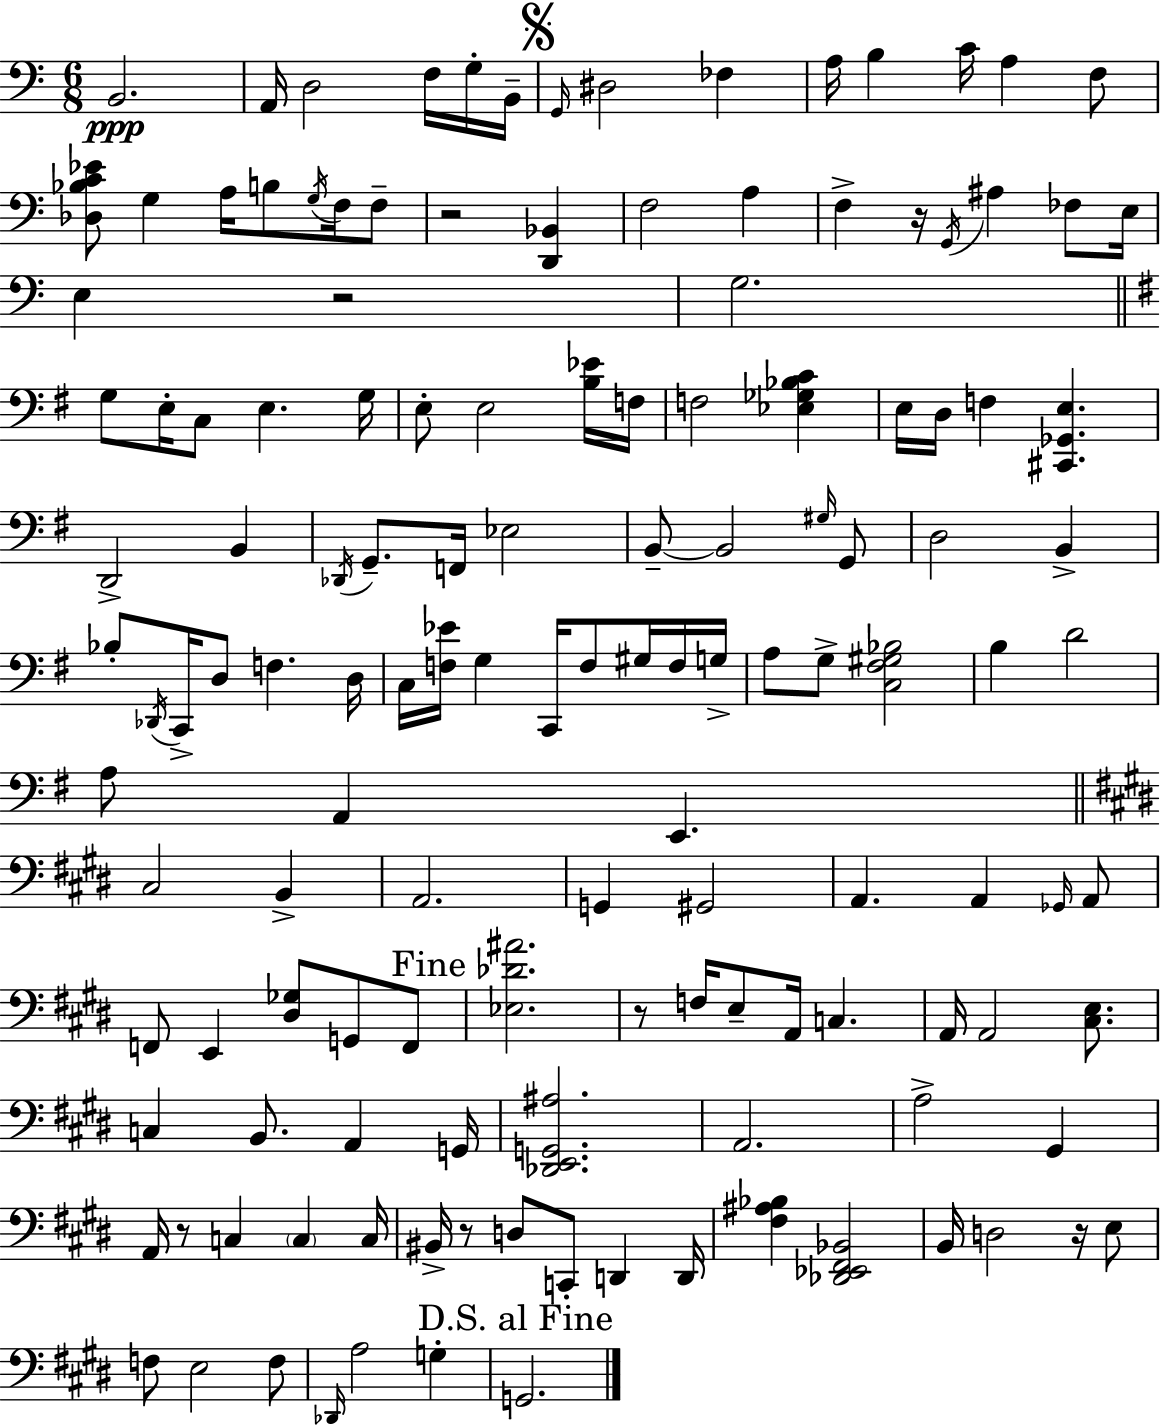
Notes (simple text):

B2/h. A2/s D3/h F3/s G3/s B2/s {G2/s} D#3/h Fb3/q A3/s B3/q C4/s A3/q F3/e [Db3,Bb3,C4,Eb4]/e G3/q A3/s B3/e {G3/s} F3/s F3/e R/h [D2,Bb2]/q F3/h A3/q F3/q R/s {G2/s} A#3/q Fb3/e E3/s E3/q R/h G3/h. G3/e E3/s C3/e E3/q. G3/s E3/e E3/h [B3,Eb4]/s F3/s F3/h [Eb3,Gb3,Bb3,C4]/q E3/s D3/s F3/q [C#2,Gb2,E3]/q. D2/h B2/q {Db2/s} G2/e. F2/s Eb3/h B2/e B2/h {G#3/s} G2/e D3/h B2/q Bb3/e {Db2/s} C2/s D3/e F3/q. D3/s C3/s [F3,Eb4]/s G3/q C2/s F3/e G#3/s F3/s G3/s A3/e G3/e [C3,F#3,G#3,Bb3]/h B3/q D4/h A3/e A2/q E2/q. C#3/h B2/q A2/h. G2/q G#2/h A2/q. A2/q {Gb2/s} A2/e F2/e E2/q [D#3,Gb3]/e G2/e F2/e [Eb3,Db4,A#4]/h. R/e F3/s E3/e A2/s C3/q. A2/s A2/h [C#3,E3]/e. C3/q B2/e. A2/q G2/s [Db2,E2,G2,A#3]/h. A2/h. A3/h G#2/q A2/s R/e C3/q C3/q C3/s B#2/s R/e D3/e C2/e D2/q D2/s [F#3,A#3,Bb3]/q [Db2,Eb2,F#2,Bb2]/h B2/s D3/h R/s E3/e F3/e E3/h F3/e {Db2/s} A3/h G3/q G2/h.